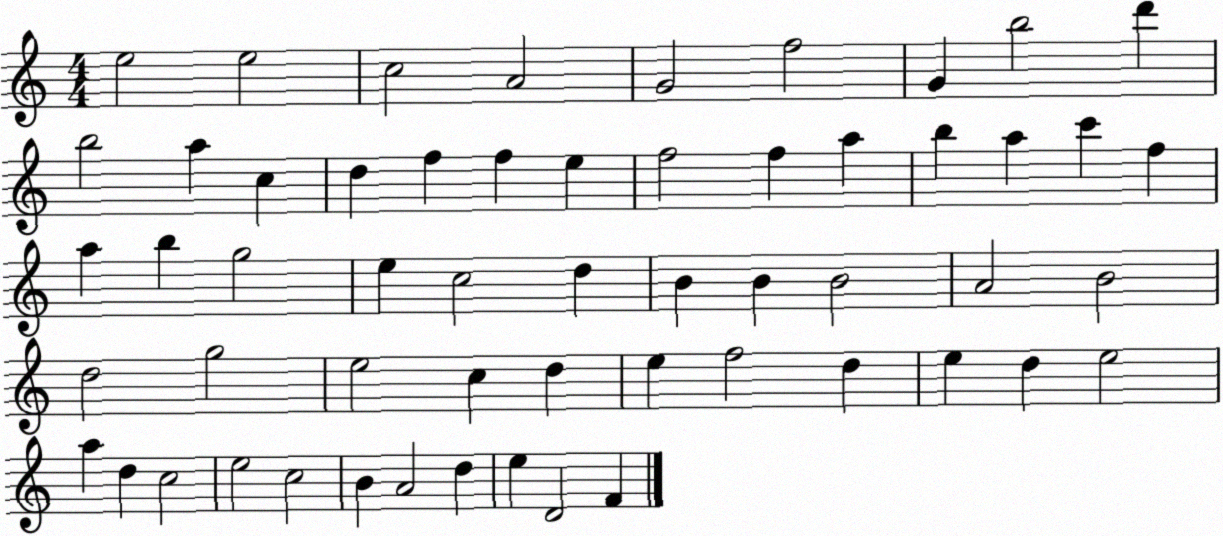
X:1
T:
M:4/4
L:1/8
K:C
e4 e4 | c4 A4 | G4 f4 | G2 b4 d'2 |
b4 a2 c2 | d2 f2 f2 e2 | f4 f2 a2 | b2 a2 c'2 f2 |
a2 b2 g4 | e2 c4 d2 | B2 B2 B4 | A4 B4 |
d4 g4 | e4 c2 d2 | e2 f4 d2 | e2 d2 e4 |
a2 d2 c4 | e4 c4 | B2 A4 d2 | e2 D4 F2 |]